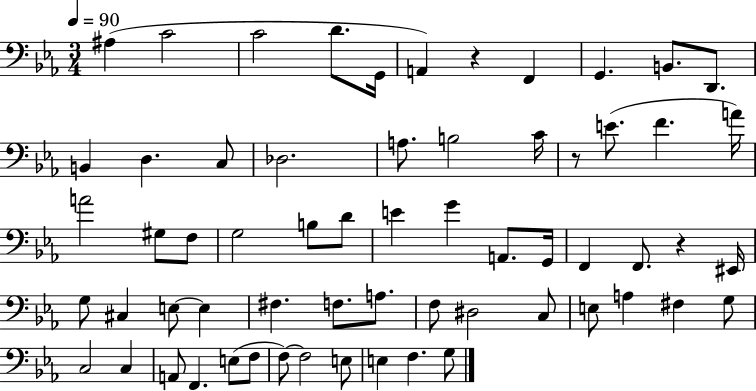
A#3/q C4/h C4/h D4/e. G2/s A2/q R/q F2/q G2/q. B2/e. D2/e. B2/q D3/q. C3/e Db3/h. A3/e. B3/h C4/s R/e E4/e. F4/q. A4/s A4/h G#3/e F3/e G3/h B3/e D4/e E4/q G4/q A2/e. G2/s F2/q F2/e. R/q E#2/s G3/e C#3/q E3/e E3/q F#3/q. F3/e. A3/e. F3/e D#3/h C3/e E3/e A3/q F#3/q G3/e C3/h C3/q A2/e F2/q. E3/e F3/e F3/e F3/h E3/e E3/q F3/q. G3/e